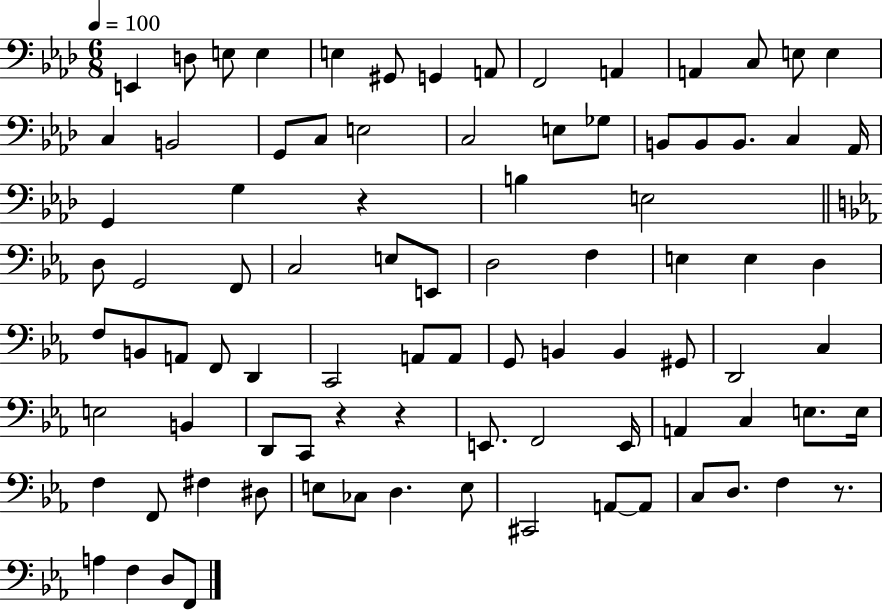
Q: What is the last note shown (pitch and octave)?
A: F2